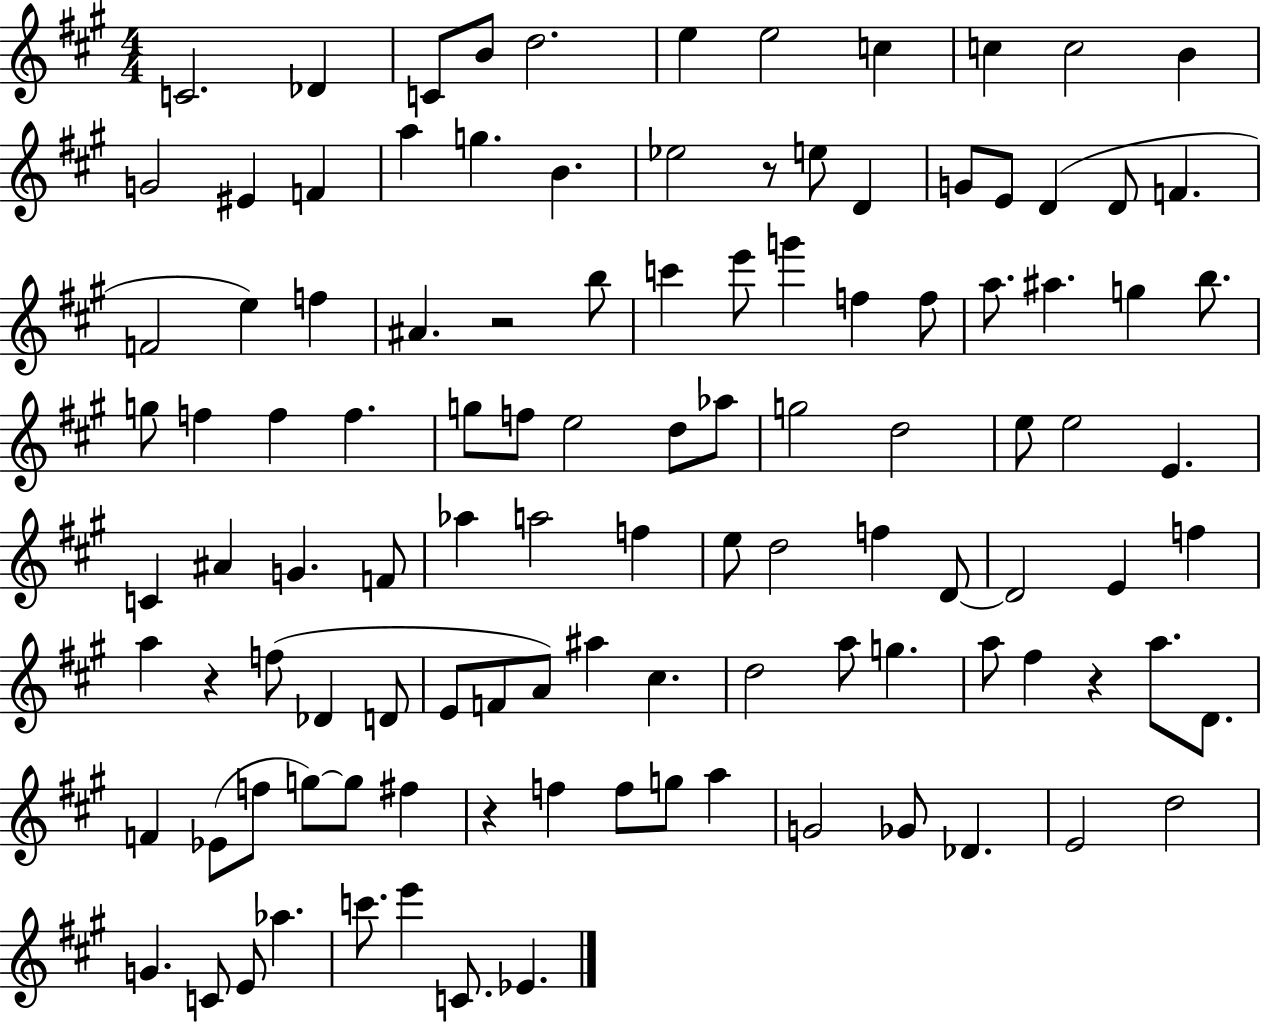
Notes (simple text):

C4/h. Db4/q C4/e B4/e D5/h. E5/q E5/h C5/q C5/q C5/h B4/q G4/h E#4/q F4/q A5/q G5/q. B4/q. Eb5/h R/e E5/e D4/q G4/e E4/e D4/q D4/e F4/q. F4/h E5/q F5/q A#4/q. R/h B5/e C6/q E6/e G6/q F5/q F5/e A5/e. A#5/q. G5/q B5/e. G5/e F5/q F5/q F5/q. G5/e F5/e E5/h D5/e Ab5/e G5/h D5/h E5/e E5/h E4/q. C4/q A#4/q G4/q. F4/e Ab5/q A5/h F5/q E5/e D5/h F5/q D4/e D4/h E4/q F5/q A5/q R/q F5/e Db4/q D4/e E4/e F4/e A4/e A#5/q C#5/q. D5/h A5/e G5/q. A5/e F#5/q R/q A5/e. D4/e. F4/q Eb4/e F5/e G5/e G5/e F#5/q R/q F5/q F5/e G5/e A5/q G4/h Gb4/e Db4/q. E4/h D5/h G4/q. C4/e E4/e Ab5/q. C6/e. E6/q C4/e. Eb4/q.